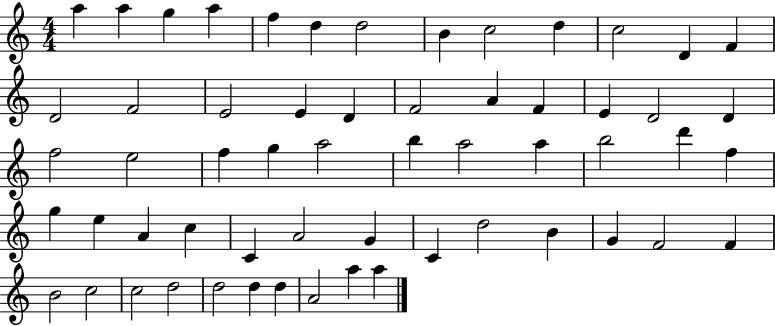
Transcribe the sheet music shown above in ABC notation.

X:1
T:
M:4/4
L:1/8
K:C
a2 a2 g2 a2 | f2 d2 d4 | B2 c4 d2 | c4 D2 F2 |
D4 F4 | E4 E2 D2 | F4 A2 F2 | E2 D4 D2 |
f4 e4 | f2 g2 a4 | b2 a4 a2 | b4 d'2 f2 |
g2 e2 A2 c2 | C2 A4 G2 | C2 d4 B2 | G2 F4 F2 |
B4 c4 | c4 d4 | d4 d2 d2 | A4 a2 a2 |]